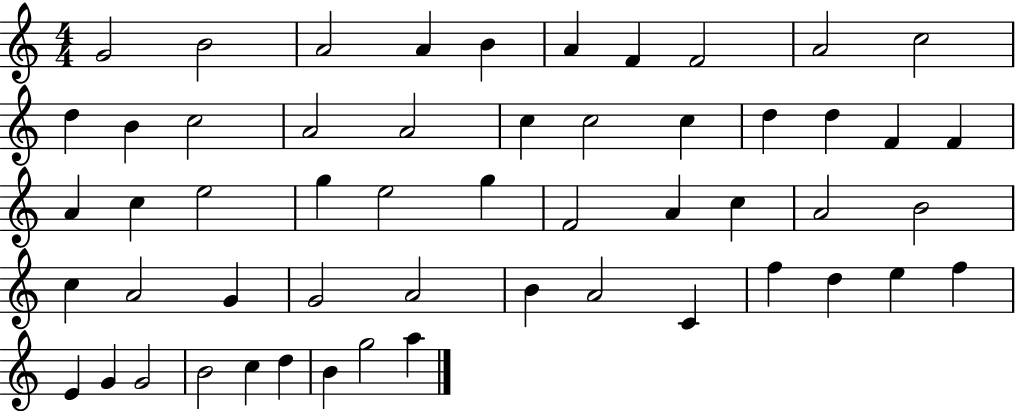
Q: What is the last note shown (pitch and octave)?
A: A5